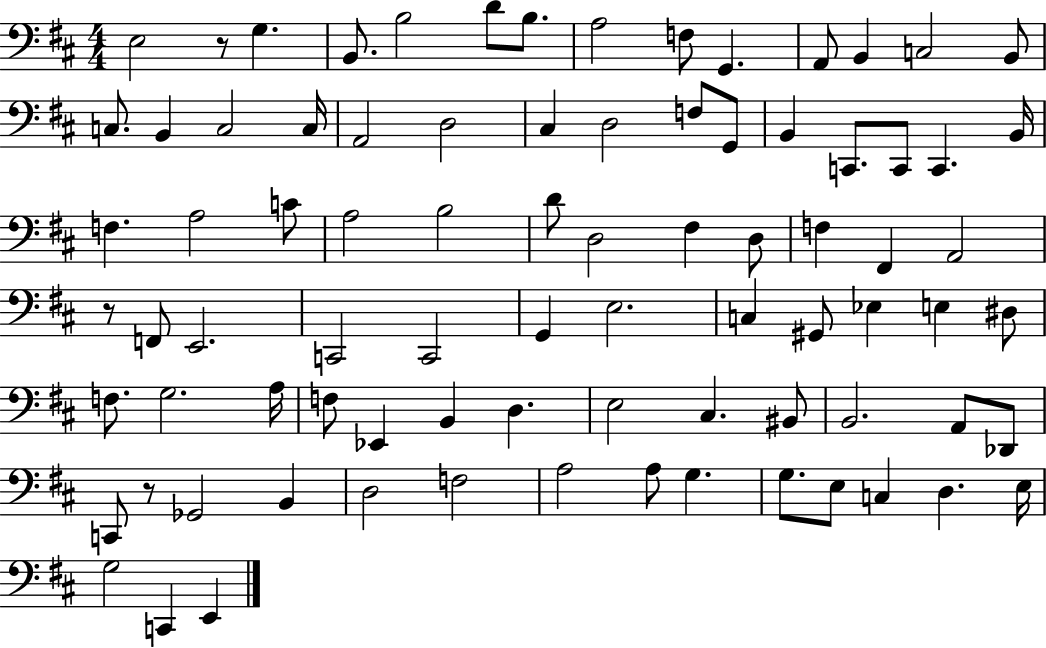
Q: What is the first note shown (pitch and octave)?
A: E3